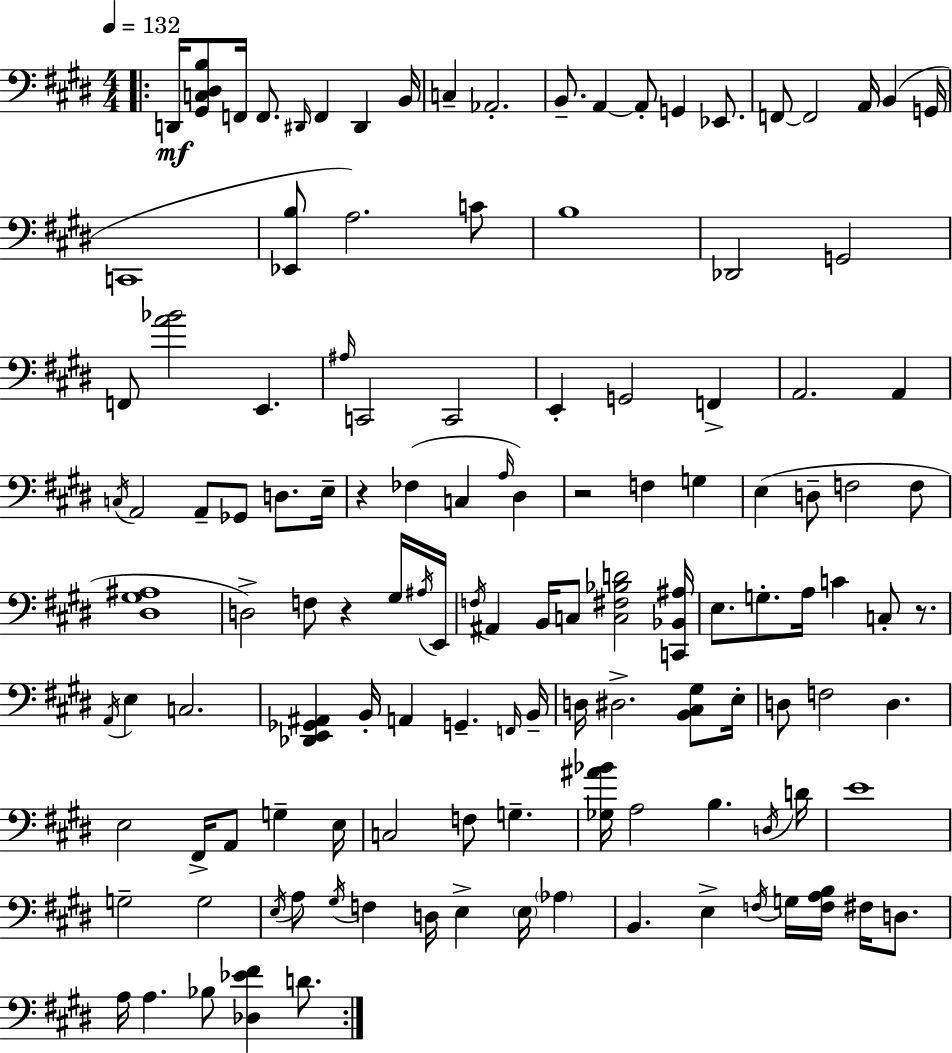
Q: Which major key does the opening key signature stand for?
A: E major